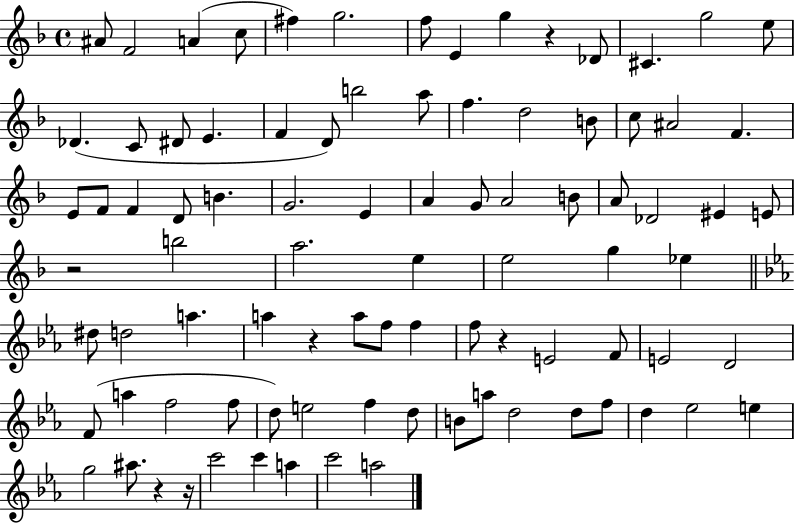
{
  \clef treble
  \time 4/4
  \defaultTimeSignature
  \key f \major
  ais'8 f'2 a'4( c''8 | fis''4) g''2. | f''8 e'4 g''4 r4 des'8 | cis'4. g''2 e''8 | \break des'4.( c'8 dis'8 e'4. | f'4 d'8) b''2 a''8 | f''4. d''2 b'8 | c''8 ais'2 f'4. | \break e'8 f'8 f'4 d'8 b'4. | g'2. e'4 | a'4 g'8 a'2 b'8 | a'8 des'2 eis'4 e'8 | \break r2 b''2 | a''2. e''4 | e''2 g''4 ees''4 | \bar "||" \break \key c \minor dis''8 d''2 a''4. | a''4 r4 a''8 f''8 f''4 | f''8 r4 e'2 f'8 | e'2 d'2 | \break f'8( a''4 f''2 f''8 | d''8) e''2 f''4 d''8 | b'8 a''8 d''2 d''8 f''8 | d''4 ees''2 e''4 | \break g''2 ais''8. r4 r16 | c'''2 c'''4 a''4 | c'''2 a''2 | \bar "|."
}